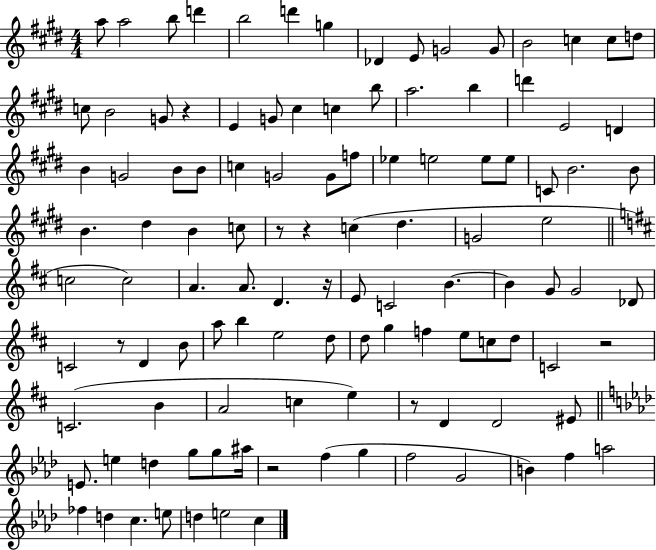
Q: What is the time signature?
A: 4/4